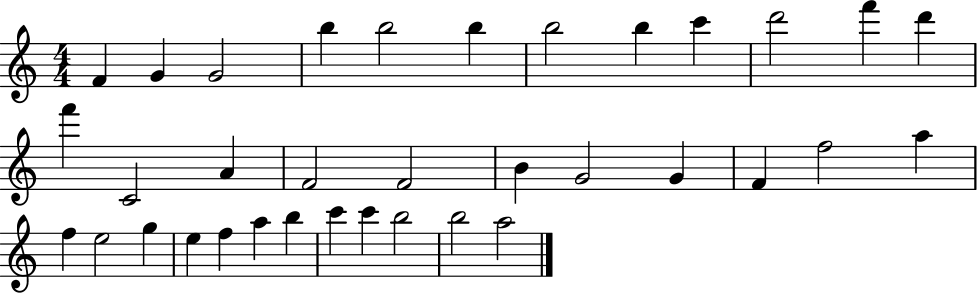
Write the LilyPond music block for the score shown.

{
  \clef treble
  \numericTimeSignature
  \time 4/4
  \key c \major
  f'4 g'4 g'2 | b''4 b''2 b''4 | b''2 b''4 c'''4 | d'''2 f'''4 d'''4 | \break f'''4 c'2 a'4 | f'2 f'2 | b'4 g'2 g'4 | f'4 f''2 a''4 | \break f''4 e''2 g''4 | e''4 f''4 a''4 b''4 | c'''4 c'''4 b''2 | b''2 a''2 | \break \bar "|."
}